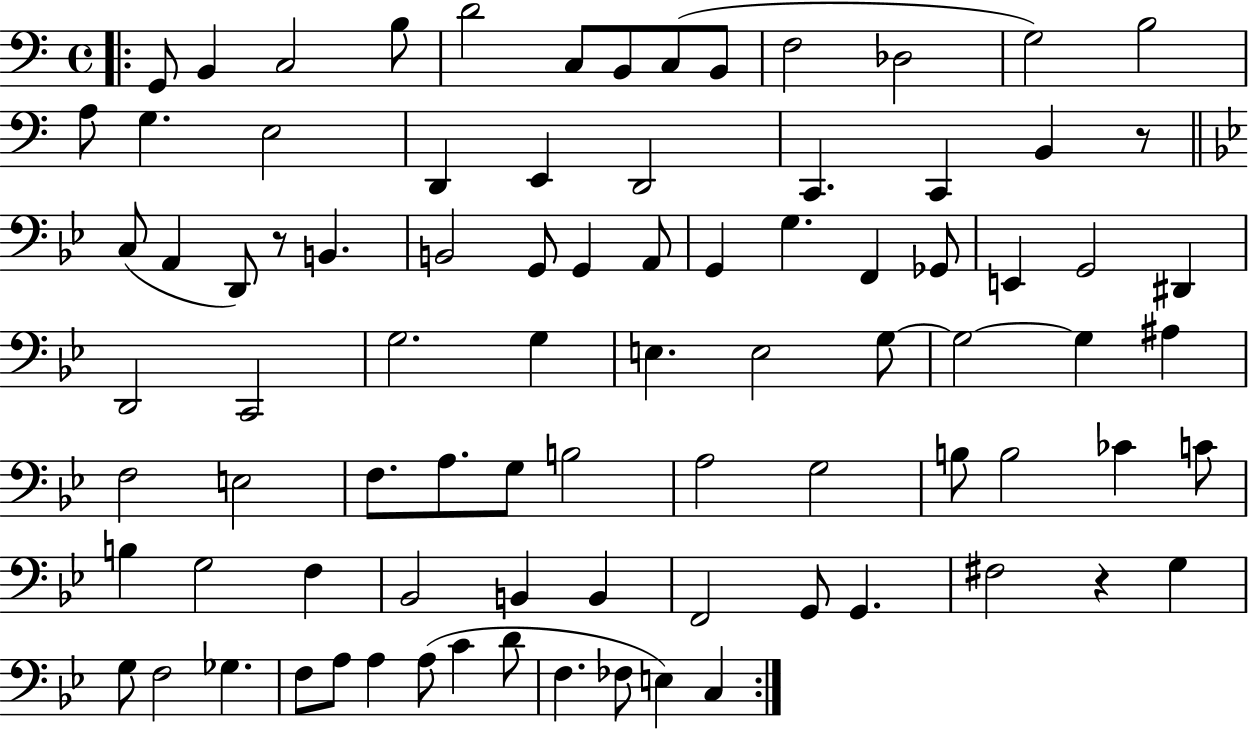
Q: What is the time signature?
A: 4/4